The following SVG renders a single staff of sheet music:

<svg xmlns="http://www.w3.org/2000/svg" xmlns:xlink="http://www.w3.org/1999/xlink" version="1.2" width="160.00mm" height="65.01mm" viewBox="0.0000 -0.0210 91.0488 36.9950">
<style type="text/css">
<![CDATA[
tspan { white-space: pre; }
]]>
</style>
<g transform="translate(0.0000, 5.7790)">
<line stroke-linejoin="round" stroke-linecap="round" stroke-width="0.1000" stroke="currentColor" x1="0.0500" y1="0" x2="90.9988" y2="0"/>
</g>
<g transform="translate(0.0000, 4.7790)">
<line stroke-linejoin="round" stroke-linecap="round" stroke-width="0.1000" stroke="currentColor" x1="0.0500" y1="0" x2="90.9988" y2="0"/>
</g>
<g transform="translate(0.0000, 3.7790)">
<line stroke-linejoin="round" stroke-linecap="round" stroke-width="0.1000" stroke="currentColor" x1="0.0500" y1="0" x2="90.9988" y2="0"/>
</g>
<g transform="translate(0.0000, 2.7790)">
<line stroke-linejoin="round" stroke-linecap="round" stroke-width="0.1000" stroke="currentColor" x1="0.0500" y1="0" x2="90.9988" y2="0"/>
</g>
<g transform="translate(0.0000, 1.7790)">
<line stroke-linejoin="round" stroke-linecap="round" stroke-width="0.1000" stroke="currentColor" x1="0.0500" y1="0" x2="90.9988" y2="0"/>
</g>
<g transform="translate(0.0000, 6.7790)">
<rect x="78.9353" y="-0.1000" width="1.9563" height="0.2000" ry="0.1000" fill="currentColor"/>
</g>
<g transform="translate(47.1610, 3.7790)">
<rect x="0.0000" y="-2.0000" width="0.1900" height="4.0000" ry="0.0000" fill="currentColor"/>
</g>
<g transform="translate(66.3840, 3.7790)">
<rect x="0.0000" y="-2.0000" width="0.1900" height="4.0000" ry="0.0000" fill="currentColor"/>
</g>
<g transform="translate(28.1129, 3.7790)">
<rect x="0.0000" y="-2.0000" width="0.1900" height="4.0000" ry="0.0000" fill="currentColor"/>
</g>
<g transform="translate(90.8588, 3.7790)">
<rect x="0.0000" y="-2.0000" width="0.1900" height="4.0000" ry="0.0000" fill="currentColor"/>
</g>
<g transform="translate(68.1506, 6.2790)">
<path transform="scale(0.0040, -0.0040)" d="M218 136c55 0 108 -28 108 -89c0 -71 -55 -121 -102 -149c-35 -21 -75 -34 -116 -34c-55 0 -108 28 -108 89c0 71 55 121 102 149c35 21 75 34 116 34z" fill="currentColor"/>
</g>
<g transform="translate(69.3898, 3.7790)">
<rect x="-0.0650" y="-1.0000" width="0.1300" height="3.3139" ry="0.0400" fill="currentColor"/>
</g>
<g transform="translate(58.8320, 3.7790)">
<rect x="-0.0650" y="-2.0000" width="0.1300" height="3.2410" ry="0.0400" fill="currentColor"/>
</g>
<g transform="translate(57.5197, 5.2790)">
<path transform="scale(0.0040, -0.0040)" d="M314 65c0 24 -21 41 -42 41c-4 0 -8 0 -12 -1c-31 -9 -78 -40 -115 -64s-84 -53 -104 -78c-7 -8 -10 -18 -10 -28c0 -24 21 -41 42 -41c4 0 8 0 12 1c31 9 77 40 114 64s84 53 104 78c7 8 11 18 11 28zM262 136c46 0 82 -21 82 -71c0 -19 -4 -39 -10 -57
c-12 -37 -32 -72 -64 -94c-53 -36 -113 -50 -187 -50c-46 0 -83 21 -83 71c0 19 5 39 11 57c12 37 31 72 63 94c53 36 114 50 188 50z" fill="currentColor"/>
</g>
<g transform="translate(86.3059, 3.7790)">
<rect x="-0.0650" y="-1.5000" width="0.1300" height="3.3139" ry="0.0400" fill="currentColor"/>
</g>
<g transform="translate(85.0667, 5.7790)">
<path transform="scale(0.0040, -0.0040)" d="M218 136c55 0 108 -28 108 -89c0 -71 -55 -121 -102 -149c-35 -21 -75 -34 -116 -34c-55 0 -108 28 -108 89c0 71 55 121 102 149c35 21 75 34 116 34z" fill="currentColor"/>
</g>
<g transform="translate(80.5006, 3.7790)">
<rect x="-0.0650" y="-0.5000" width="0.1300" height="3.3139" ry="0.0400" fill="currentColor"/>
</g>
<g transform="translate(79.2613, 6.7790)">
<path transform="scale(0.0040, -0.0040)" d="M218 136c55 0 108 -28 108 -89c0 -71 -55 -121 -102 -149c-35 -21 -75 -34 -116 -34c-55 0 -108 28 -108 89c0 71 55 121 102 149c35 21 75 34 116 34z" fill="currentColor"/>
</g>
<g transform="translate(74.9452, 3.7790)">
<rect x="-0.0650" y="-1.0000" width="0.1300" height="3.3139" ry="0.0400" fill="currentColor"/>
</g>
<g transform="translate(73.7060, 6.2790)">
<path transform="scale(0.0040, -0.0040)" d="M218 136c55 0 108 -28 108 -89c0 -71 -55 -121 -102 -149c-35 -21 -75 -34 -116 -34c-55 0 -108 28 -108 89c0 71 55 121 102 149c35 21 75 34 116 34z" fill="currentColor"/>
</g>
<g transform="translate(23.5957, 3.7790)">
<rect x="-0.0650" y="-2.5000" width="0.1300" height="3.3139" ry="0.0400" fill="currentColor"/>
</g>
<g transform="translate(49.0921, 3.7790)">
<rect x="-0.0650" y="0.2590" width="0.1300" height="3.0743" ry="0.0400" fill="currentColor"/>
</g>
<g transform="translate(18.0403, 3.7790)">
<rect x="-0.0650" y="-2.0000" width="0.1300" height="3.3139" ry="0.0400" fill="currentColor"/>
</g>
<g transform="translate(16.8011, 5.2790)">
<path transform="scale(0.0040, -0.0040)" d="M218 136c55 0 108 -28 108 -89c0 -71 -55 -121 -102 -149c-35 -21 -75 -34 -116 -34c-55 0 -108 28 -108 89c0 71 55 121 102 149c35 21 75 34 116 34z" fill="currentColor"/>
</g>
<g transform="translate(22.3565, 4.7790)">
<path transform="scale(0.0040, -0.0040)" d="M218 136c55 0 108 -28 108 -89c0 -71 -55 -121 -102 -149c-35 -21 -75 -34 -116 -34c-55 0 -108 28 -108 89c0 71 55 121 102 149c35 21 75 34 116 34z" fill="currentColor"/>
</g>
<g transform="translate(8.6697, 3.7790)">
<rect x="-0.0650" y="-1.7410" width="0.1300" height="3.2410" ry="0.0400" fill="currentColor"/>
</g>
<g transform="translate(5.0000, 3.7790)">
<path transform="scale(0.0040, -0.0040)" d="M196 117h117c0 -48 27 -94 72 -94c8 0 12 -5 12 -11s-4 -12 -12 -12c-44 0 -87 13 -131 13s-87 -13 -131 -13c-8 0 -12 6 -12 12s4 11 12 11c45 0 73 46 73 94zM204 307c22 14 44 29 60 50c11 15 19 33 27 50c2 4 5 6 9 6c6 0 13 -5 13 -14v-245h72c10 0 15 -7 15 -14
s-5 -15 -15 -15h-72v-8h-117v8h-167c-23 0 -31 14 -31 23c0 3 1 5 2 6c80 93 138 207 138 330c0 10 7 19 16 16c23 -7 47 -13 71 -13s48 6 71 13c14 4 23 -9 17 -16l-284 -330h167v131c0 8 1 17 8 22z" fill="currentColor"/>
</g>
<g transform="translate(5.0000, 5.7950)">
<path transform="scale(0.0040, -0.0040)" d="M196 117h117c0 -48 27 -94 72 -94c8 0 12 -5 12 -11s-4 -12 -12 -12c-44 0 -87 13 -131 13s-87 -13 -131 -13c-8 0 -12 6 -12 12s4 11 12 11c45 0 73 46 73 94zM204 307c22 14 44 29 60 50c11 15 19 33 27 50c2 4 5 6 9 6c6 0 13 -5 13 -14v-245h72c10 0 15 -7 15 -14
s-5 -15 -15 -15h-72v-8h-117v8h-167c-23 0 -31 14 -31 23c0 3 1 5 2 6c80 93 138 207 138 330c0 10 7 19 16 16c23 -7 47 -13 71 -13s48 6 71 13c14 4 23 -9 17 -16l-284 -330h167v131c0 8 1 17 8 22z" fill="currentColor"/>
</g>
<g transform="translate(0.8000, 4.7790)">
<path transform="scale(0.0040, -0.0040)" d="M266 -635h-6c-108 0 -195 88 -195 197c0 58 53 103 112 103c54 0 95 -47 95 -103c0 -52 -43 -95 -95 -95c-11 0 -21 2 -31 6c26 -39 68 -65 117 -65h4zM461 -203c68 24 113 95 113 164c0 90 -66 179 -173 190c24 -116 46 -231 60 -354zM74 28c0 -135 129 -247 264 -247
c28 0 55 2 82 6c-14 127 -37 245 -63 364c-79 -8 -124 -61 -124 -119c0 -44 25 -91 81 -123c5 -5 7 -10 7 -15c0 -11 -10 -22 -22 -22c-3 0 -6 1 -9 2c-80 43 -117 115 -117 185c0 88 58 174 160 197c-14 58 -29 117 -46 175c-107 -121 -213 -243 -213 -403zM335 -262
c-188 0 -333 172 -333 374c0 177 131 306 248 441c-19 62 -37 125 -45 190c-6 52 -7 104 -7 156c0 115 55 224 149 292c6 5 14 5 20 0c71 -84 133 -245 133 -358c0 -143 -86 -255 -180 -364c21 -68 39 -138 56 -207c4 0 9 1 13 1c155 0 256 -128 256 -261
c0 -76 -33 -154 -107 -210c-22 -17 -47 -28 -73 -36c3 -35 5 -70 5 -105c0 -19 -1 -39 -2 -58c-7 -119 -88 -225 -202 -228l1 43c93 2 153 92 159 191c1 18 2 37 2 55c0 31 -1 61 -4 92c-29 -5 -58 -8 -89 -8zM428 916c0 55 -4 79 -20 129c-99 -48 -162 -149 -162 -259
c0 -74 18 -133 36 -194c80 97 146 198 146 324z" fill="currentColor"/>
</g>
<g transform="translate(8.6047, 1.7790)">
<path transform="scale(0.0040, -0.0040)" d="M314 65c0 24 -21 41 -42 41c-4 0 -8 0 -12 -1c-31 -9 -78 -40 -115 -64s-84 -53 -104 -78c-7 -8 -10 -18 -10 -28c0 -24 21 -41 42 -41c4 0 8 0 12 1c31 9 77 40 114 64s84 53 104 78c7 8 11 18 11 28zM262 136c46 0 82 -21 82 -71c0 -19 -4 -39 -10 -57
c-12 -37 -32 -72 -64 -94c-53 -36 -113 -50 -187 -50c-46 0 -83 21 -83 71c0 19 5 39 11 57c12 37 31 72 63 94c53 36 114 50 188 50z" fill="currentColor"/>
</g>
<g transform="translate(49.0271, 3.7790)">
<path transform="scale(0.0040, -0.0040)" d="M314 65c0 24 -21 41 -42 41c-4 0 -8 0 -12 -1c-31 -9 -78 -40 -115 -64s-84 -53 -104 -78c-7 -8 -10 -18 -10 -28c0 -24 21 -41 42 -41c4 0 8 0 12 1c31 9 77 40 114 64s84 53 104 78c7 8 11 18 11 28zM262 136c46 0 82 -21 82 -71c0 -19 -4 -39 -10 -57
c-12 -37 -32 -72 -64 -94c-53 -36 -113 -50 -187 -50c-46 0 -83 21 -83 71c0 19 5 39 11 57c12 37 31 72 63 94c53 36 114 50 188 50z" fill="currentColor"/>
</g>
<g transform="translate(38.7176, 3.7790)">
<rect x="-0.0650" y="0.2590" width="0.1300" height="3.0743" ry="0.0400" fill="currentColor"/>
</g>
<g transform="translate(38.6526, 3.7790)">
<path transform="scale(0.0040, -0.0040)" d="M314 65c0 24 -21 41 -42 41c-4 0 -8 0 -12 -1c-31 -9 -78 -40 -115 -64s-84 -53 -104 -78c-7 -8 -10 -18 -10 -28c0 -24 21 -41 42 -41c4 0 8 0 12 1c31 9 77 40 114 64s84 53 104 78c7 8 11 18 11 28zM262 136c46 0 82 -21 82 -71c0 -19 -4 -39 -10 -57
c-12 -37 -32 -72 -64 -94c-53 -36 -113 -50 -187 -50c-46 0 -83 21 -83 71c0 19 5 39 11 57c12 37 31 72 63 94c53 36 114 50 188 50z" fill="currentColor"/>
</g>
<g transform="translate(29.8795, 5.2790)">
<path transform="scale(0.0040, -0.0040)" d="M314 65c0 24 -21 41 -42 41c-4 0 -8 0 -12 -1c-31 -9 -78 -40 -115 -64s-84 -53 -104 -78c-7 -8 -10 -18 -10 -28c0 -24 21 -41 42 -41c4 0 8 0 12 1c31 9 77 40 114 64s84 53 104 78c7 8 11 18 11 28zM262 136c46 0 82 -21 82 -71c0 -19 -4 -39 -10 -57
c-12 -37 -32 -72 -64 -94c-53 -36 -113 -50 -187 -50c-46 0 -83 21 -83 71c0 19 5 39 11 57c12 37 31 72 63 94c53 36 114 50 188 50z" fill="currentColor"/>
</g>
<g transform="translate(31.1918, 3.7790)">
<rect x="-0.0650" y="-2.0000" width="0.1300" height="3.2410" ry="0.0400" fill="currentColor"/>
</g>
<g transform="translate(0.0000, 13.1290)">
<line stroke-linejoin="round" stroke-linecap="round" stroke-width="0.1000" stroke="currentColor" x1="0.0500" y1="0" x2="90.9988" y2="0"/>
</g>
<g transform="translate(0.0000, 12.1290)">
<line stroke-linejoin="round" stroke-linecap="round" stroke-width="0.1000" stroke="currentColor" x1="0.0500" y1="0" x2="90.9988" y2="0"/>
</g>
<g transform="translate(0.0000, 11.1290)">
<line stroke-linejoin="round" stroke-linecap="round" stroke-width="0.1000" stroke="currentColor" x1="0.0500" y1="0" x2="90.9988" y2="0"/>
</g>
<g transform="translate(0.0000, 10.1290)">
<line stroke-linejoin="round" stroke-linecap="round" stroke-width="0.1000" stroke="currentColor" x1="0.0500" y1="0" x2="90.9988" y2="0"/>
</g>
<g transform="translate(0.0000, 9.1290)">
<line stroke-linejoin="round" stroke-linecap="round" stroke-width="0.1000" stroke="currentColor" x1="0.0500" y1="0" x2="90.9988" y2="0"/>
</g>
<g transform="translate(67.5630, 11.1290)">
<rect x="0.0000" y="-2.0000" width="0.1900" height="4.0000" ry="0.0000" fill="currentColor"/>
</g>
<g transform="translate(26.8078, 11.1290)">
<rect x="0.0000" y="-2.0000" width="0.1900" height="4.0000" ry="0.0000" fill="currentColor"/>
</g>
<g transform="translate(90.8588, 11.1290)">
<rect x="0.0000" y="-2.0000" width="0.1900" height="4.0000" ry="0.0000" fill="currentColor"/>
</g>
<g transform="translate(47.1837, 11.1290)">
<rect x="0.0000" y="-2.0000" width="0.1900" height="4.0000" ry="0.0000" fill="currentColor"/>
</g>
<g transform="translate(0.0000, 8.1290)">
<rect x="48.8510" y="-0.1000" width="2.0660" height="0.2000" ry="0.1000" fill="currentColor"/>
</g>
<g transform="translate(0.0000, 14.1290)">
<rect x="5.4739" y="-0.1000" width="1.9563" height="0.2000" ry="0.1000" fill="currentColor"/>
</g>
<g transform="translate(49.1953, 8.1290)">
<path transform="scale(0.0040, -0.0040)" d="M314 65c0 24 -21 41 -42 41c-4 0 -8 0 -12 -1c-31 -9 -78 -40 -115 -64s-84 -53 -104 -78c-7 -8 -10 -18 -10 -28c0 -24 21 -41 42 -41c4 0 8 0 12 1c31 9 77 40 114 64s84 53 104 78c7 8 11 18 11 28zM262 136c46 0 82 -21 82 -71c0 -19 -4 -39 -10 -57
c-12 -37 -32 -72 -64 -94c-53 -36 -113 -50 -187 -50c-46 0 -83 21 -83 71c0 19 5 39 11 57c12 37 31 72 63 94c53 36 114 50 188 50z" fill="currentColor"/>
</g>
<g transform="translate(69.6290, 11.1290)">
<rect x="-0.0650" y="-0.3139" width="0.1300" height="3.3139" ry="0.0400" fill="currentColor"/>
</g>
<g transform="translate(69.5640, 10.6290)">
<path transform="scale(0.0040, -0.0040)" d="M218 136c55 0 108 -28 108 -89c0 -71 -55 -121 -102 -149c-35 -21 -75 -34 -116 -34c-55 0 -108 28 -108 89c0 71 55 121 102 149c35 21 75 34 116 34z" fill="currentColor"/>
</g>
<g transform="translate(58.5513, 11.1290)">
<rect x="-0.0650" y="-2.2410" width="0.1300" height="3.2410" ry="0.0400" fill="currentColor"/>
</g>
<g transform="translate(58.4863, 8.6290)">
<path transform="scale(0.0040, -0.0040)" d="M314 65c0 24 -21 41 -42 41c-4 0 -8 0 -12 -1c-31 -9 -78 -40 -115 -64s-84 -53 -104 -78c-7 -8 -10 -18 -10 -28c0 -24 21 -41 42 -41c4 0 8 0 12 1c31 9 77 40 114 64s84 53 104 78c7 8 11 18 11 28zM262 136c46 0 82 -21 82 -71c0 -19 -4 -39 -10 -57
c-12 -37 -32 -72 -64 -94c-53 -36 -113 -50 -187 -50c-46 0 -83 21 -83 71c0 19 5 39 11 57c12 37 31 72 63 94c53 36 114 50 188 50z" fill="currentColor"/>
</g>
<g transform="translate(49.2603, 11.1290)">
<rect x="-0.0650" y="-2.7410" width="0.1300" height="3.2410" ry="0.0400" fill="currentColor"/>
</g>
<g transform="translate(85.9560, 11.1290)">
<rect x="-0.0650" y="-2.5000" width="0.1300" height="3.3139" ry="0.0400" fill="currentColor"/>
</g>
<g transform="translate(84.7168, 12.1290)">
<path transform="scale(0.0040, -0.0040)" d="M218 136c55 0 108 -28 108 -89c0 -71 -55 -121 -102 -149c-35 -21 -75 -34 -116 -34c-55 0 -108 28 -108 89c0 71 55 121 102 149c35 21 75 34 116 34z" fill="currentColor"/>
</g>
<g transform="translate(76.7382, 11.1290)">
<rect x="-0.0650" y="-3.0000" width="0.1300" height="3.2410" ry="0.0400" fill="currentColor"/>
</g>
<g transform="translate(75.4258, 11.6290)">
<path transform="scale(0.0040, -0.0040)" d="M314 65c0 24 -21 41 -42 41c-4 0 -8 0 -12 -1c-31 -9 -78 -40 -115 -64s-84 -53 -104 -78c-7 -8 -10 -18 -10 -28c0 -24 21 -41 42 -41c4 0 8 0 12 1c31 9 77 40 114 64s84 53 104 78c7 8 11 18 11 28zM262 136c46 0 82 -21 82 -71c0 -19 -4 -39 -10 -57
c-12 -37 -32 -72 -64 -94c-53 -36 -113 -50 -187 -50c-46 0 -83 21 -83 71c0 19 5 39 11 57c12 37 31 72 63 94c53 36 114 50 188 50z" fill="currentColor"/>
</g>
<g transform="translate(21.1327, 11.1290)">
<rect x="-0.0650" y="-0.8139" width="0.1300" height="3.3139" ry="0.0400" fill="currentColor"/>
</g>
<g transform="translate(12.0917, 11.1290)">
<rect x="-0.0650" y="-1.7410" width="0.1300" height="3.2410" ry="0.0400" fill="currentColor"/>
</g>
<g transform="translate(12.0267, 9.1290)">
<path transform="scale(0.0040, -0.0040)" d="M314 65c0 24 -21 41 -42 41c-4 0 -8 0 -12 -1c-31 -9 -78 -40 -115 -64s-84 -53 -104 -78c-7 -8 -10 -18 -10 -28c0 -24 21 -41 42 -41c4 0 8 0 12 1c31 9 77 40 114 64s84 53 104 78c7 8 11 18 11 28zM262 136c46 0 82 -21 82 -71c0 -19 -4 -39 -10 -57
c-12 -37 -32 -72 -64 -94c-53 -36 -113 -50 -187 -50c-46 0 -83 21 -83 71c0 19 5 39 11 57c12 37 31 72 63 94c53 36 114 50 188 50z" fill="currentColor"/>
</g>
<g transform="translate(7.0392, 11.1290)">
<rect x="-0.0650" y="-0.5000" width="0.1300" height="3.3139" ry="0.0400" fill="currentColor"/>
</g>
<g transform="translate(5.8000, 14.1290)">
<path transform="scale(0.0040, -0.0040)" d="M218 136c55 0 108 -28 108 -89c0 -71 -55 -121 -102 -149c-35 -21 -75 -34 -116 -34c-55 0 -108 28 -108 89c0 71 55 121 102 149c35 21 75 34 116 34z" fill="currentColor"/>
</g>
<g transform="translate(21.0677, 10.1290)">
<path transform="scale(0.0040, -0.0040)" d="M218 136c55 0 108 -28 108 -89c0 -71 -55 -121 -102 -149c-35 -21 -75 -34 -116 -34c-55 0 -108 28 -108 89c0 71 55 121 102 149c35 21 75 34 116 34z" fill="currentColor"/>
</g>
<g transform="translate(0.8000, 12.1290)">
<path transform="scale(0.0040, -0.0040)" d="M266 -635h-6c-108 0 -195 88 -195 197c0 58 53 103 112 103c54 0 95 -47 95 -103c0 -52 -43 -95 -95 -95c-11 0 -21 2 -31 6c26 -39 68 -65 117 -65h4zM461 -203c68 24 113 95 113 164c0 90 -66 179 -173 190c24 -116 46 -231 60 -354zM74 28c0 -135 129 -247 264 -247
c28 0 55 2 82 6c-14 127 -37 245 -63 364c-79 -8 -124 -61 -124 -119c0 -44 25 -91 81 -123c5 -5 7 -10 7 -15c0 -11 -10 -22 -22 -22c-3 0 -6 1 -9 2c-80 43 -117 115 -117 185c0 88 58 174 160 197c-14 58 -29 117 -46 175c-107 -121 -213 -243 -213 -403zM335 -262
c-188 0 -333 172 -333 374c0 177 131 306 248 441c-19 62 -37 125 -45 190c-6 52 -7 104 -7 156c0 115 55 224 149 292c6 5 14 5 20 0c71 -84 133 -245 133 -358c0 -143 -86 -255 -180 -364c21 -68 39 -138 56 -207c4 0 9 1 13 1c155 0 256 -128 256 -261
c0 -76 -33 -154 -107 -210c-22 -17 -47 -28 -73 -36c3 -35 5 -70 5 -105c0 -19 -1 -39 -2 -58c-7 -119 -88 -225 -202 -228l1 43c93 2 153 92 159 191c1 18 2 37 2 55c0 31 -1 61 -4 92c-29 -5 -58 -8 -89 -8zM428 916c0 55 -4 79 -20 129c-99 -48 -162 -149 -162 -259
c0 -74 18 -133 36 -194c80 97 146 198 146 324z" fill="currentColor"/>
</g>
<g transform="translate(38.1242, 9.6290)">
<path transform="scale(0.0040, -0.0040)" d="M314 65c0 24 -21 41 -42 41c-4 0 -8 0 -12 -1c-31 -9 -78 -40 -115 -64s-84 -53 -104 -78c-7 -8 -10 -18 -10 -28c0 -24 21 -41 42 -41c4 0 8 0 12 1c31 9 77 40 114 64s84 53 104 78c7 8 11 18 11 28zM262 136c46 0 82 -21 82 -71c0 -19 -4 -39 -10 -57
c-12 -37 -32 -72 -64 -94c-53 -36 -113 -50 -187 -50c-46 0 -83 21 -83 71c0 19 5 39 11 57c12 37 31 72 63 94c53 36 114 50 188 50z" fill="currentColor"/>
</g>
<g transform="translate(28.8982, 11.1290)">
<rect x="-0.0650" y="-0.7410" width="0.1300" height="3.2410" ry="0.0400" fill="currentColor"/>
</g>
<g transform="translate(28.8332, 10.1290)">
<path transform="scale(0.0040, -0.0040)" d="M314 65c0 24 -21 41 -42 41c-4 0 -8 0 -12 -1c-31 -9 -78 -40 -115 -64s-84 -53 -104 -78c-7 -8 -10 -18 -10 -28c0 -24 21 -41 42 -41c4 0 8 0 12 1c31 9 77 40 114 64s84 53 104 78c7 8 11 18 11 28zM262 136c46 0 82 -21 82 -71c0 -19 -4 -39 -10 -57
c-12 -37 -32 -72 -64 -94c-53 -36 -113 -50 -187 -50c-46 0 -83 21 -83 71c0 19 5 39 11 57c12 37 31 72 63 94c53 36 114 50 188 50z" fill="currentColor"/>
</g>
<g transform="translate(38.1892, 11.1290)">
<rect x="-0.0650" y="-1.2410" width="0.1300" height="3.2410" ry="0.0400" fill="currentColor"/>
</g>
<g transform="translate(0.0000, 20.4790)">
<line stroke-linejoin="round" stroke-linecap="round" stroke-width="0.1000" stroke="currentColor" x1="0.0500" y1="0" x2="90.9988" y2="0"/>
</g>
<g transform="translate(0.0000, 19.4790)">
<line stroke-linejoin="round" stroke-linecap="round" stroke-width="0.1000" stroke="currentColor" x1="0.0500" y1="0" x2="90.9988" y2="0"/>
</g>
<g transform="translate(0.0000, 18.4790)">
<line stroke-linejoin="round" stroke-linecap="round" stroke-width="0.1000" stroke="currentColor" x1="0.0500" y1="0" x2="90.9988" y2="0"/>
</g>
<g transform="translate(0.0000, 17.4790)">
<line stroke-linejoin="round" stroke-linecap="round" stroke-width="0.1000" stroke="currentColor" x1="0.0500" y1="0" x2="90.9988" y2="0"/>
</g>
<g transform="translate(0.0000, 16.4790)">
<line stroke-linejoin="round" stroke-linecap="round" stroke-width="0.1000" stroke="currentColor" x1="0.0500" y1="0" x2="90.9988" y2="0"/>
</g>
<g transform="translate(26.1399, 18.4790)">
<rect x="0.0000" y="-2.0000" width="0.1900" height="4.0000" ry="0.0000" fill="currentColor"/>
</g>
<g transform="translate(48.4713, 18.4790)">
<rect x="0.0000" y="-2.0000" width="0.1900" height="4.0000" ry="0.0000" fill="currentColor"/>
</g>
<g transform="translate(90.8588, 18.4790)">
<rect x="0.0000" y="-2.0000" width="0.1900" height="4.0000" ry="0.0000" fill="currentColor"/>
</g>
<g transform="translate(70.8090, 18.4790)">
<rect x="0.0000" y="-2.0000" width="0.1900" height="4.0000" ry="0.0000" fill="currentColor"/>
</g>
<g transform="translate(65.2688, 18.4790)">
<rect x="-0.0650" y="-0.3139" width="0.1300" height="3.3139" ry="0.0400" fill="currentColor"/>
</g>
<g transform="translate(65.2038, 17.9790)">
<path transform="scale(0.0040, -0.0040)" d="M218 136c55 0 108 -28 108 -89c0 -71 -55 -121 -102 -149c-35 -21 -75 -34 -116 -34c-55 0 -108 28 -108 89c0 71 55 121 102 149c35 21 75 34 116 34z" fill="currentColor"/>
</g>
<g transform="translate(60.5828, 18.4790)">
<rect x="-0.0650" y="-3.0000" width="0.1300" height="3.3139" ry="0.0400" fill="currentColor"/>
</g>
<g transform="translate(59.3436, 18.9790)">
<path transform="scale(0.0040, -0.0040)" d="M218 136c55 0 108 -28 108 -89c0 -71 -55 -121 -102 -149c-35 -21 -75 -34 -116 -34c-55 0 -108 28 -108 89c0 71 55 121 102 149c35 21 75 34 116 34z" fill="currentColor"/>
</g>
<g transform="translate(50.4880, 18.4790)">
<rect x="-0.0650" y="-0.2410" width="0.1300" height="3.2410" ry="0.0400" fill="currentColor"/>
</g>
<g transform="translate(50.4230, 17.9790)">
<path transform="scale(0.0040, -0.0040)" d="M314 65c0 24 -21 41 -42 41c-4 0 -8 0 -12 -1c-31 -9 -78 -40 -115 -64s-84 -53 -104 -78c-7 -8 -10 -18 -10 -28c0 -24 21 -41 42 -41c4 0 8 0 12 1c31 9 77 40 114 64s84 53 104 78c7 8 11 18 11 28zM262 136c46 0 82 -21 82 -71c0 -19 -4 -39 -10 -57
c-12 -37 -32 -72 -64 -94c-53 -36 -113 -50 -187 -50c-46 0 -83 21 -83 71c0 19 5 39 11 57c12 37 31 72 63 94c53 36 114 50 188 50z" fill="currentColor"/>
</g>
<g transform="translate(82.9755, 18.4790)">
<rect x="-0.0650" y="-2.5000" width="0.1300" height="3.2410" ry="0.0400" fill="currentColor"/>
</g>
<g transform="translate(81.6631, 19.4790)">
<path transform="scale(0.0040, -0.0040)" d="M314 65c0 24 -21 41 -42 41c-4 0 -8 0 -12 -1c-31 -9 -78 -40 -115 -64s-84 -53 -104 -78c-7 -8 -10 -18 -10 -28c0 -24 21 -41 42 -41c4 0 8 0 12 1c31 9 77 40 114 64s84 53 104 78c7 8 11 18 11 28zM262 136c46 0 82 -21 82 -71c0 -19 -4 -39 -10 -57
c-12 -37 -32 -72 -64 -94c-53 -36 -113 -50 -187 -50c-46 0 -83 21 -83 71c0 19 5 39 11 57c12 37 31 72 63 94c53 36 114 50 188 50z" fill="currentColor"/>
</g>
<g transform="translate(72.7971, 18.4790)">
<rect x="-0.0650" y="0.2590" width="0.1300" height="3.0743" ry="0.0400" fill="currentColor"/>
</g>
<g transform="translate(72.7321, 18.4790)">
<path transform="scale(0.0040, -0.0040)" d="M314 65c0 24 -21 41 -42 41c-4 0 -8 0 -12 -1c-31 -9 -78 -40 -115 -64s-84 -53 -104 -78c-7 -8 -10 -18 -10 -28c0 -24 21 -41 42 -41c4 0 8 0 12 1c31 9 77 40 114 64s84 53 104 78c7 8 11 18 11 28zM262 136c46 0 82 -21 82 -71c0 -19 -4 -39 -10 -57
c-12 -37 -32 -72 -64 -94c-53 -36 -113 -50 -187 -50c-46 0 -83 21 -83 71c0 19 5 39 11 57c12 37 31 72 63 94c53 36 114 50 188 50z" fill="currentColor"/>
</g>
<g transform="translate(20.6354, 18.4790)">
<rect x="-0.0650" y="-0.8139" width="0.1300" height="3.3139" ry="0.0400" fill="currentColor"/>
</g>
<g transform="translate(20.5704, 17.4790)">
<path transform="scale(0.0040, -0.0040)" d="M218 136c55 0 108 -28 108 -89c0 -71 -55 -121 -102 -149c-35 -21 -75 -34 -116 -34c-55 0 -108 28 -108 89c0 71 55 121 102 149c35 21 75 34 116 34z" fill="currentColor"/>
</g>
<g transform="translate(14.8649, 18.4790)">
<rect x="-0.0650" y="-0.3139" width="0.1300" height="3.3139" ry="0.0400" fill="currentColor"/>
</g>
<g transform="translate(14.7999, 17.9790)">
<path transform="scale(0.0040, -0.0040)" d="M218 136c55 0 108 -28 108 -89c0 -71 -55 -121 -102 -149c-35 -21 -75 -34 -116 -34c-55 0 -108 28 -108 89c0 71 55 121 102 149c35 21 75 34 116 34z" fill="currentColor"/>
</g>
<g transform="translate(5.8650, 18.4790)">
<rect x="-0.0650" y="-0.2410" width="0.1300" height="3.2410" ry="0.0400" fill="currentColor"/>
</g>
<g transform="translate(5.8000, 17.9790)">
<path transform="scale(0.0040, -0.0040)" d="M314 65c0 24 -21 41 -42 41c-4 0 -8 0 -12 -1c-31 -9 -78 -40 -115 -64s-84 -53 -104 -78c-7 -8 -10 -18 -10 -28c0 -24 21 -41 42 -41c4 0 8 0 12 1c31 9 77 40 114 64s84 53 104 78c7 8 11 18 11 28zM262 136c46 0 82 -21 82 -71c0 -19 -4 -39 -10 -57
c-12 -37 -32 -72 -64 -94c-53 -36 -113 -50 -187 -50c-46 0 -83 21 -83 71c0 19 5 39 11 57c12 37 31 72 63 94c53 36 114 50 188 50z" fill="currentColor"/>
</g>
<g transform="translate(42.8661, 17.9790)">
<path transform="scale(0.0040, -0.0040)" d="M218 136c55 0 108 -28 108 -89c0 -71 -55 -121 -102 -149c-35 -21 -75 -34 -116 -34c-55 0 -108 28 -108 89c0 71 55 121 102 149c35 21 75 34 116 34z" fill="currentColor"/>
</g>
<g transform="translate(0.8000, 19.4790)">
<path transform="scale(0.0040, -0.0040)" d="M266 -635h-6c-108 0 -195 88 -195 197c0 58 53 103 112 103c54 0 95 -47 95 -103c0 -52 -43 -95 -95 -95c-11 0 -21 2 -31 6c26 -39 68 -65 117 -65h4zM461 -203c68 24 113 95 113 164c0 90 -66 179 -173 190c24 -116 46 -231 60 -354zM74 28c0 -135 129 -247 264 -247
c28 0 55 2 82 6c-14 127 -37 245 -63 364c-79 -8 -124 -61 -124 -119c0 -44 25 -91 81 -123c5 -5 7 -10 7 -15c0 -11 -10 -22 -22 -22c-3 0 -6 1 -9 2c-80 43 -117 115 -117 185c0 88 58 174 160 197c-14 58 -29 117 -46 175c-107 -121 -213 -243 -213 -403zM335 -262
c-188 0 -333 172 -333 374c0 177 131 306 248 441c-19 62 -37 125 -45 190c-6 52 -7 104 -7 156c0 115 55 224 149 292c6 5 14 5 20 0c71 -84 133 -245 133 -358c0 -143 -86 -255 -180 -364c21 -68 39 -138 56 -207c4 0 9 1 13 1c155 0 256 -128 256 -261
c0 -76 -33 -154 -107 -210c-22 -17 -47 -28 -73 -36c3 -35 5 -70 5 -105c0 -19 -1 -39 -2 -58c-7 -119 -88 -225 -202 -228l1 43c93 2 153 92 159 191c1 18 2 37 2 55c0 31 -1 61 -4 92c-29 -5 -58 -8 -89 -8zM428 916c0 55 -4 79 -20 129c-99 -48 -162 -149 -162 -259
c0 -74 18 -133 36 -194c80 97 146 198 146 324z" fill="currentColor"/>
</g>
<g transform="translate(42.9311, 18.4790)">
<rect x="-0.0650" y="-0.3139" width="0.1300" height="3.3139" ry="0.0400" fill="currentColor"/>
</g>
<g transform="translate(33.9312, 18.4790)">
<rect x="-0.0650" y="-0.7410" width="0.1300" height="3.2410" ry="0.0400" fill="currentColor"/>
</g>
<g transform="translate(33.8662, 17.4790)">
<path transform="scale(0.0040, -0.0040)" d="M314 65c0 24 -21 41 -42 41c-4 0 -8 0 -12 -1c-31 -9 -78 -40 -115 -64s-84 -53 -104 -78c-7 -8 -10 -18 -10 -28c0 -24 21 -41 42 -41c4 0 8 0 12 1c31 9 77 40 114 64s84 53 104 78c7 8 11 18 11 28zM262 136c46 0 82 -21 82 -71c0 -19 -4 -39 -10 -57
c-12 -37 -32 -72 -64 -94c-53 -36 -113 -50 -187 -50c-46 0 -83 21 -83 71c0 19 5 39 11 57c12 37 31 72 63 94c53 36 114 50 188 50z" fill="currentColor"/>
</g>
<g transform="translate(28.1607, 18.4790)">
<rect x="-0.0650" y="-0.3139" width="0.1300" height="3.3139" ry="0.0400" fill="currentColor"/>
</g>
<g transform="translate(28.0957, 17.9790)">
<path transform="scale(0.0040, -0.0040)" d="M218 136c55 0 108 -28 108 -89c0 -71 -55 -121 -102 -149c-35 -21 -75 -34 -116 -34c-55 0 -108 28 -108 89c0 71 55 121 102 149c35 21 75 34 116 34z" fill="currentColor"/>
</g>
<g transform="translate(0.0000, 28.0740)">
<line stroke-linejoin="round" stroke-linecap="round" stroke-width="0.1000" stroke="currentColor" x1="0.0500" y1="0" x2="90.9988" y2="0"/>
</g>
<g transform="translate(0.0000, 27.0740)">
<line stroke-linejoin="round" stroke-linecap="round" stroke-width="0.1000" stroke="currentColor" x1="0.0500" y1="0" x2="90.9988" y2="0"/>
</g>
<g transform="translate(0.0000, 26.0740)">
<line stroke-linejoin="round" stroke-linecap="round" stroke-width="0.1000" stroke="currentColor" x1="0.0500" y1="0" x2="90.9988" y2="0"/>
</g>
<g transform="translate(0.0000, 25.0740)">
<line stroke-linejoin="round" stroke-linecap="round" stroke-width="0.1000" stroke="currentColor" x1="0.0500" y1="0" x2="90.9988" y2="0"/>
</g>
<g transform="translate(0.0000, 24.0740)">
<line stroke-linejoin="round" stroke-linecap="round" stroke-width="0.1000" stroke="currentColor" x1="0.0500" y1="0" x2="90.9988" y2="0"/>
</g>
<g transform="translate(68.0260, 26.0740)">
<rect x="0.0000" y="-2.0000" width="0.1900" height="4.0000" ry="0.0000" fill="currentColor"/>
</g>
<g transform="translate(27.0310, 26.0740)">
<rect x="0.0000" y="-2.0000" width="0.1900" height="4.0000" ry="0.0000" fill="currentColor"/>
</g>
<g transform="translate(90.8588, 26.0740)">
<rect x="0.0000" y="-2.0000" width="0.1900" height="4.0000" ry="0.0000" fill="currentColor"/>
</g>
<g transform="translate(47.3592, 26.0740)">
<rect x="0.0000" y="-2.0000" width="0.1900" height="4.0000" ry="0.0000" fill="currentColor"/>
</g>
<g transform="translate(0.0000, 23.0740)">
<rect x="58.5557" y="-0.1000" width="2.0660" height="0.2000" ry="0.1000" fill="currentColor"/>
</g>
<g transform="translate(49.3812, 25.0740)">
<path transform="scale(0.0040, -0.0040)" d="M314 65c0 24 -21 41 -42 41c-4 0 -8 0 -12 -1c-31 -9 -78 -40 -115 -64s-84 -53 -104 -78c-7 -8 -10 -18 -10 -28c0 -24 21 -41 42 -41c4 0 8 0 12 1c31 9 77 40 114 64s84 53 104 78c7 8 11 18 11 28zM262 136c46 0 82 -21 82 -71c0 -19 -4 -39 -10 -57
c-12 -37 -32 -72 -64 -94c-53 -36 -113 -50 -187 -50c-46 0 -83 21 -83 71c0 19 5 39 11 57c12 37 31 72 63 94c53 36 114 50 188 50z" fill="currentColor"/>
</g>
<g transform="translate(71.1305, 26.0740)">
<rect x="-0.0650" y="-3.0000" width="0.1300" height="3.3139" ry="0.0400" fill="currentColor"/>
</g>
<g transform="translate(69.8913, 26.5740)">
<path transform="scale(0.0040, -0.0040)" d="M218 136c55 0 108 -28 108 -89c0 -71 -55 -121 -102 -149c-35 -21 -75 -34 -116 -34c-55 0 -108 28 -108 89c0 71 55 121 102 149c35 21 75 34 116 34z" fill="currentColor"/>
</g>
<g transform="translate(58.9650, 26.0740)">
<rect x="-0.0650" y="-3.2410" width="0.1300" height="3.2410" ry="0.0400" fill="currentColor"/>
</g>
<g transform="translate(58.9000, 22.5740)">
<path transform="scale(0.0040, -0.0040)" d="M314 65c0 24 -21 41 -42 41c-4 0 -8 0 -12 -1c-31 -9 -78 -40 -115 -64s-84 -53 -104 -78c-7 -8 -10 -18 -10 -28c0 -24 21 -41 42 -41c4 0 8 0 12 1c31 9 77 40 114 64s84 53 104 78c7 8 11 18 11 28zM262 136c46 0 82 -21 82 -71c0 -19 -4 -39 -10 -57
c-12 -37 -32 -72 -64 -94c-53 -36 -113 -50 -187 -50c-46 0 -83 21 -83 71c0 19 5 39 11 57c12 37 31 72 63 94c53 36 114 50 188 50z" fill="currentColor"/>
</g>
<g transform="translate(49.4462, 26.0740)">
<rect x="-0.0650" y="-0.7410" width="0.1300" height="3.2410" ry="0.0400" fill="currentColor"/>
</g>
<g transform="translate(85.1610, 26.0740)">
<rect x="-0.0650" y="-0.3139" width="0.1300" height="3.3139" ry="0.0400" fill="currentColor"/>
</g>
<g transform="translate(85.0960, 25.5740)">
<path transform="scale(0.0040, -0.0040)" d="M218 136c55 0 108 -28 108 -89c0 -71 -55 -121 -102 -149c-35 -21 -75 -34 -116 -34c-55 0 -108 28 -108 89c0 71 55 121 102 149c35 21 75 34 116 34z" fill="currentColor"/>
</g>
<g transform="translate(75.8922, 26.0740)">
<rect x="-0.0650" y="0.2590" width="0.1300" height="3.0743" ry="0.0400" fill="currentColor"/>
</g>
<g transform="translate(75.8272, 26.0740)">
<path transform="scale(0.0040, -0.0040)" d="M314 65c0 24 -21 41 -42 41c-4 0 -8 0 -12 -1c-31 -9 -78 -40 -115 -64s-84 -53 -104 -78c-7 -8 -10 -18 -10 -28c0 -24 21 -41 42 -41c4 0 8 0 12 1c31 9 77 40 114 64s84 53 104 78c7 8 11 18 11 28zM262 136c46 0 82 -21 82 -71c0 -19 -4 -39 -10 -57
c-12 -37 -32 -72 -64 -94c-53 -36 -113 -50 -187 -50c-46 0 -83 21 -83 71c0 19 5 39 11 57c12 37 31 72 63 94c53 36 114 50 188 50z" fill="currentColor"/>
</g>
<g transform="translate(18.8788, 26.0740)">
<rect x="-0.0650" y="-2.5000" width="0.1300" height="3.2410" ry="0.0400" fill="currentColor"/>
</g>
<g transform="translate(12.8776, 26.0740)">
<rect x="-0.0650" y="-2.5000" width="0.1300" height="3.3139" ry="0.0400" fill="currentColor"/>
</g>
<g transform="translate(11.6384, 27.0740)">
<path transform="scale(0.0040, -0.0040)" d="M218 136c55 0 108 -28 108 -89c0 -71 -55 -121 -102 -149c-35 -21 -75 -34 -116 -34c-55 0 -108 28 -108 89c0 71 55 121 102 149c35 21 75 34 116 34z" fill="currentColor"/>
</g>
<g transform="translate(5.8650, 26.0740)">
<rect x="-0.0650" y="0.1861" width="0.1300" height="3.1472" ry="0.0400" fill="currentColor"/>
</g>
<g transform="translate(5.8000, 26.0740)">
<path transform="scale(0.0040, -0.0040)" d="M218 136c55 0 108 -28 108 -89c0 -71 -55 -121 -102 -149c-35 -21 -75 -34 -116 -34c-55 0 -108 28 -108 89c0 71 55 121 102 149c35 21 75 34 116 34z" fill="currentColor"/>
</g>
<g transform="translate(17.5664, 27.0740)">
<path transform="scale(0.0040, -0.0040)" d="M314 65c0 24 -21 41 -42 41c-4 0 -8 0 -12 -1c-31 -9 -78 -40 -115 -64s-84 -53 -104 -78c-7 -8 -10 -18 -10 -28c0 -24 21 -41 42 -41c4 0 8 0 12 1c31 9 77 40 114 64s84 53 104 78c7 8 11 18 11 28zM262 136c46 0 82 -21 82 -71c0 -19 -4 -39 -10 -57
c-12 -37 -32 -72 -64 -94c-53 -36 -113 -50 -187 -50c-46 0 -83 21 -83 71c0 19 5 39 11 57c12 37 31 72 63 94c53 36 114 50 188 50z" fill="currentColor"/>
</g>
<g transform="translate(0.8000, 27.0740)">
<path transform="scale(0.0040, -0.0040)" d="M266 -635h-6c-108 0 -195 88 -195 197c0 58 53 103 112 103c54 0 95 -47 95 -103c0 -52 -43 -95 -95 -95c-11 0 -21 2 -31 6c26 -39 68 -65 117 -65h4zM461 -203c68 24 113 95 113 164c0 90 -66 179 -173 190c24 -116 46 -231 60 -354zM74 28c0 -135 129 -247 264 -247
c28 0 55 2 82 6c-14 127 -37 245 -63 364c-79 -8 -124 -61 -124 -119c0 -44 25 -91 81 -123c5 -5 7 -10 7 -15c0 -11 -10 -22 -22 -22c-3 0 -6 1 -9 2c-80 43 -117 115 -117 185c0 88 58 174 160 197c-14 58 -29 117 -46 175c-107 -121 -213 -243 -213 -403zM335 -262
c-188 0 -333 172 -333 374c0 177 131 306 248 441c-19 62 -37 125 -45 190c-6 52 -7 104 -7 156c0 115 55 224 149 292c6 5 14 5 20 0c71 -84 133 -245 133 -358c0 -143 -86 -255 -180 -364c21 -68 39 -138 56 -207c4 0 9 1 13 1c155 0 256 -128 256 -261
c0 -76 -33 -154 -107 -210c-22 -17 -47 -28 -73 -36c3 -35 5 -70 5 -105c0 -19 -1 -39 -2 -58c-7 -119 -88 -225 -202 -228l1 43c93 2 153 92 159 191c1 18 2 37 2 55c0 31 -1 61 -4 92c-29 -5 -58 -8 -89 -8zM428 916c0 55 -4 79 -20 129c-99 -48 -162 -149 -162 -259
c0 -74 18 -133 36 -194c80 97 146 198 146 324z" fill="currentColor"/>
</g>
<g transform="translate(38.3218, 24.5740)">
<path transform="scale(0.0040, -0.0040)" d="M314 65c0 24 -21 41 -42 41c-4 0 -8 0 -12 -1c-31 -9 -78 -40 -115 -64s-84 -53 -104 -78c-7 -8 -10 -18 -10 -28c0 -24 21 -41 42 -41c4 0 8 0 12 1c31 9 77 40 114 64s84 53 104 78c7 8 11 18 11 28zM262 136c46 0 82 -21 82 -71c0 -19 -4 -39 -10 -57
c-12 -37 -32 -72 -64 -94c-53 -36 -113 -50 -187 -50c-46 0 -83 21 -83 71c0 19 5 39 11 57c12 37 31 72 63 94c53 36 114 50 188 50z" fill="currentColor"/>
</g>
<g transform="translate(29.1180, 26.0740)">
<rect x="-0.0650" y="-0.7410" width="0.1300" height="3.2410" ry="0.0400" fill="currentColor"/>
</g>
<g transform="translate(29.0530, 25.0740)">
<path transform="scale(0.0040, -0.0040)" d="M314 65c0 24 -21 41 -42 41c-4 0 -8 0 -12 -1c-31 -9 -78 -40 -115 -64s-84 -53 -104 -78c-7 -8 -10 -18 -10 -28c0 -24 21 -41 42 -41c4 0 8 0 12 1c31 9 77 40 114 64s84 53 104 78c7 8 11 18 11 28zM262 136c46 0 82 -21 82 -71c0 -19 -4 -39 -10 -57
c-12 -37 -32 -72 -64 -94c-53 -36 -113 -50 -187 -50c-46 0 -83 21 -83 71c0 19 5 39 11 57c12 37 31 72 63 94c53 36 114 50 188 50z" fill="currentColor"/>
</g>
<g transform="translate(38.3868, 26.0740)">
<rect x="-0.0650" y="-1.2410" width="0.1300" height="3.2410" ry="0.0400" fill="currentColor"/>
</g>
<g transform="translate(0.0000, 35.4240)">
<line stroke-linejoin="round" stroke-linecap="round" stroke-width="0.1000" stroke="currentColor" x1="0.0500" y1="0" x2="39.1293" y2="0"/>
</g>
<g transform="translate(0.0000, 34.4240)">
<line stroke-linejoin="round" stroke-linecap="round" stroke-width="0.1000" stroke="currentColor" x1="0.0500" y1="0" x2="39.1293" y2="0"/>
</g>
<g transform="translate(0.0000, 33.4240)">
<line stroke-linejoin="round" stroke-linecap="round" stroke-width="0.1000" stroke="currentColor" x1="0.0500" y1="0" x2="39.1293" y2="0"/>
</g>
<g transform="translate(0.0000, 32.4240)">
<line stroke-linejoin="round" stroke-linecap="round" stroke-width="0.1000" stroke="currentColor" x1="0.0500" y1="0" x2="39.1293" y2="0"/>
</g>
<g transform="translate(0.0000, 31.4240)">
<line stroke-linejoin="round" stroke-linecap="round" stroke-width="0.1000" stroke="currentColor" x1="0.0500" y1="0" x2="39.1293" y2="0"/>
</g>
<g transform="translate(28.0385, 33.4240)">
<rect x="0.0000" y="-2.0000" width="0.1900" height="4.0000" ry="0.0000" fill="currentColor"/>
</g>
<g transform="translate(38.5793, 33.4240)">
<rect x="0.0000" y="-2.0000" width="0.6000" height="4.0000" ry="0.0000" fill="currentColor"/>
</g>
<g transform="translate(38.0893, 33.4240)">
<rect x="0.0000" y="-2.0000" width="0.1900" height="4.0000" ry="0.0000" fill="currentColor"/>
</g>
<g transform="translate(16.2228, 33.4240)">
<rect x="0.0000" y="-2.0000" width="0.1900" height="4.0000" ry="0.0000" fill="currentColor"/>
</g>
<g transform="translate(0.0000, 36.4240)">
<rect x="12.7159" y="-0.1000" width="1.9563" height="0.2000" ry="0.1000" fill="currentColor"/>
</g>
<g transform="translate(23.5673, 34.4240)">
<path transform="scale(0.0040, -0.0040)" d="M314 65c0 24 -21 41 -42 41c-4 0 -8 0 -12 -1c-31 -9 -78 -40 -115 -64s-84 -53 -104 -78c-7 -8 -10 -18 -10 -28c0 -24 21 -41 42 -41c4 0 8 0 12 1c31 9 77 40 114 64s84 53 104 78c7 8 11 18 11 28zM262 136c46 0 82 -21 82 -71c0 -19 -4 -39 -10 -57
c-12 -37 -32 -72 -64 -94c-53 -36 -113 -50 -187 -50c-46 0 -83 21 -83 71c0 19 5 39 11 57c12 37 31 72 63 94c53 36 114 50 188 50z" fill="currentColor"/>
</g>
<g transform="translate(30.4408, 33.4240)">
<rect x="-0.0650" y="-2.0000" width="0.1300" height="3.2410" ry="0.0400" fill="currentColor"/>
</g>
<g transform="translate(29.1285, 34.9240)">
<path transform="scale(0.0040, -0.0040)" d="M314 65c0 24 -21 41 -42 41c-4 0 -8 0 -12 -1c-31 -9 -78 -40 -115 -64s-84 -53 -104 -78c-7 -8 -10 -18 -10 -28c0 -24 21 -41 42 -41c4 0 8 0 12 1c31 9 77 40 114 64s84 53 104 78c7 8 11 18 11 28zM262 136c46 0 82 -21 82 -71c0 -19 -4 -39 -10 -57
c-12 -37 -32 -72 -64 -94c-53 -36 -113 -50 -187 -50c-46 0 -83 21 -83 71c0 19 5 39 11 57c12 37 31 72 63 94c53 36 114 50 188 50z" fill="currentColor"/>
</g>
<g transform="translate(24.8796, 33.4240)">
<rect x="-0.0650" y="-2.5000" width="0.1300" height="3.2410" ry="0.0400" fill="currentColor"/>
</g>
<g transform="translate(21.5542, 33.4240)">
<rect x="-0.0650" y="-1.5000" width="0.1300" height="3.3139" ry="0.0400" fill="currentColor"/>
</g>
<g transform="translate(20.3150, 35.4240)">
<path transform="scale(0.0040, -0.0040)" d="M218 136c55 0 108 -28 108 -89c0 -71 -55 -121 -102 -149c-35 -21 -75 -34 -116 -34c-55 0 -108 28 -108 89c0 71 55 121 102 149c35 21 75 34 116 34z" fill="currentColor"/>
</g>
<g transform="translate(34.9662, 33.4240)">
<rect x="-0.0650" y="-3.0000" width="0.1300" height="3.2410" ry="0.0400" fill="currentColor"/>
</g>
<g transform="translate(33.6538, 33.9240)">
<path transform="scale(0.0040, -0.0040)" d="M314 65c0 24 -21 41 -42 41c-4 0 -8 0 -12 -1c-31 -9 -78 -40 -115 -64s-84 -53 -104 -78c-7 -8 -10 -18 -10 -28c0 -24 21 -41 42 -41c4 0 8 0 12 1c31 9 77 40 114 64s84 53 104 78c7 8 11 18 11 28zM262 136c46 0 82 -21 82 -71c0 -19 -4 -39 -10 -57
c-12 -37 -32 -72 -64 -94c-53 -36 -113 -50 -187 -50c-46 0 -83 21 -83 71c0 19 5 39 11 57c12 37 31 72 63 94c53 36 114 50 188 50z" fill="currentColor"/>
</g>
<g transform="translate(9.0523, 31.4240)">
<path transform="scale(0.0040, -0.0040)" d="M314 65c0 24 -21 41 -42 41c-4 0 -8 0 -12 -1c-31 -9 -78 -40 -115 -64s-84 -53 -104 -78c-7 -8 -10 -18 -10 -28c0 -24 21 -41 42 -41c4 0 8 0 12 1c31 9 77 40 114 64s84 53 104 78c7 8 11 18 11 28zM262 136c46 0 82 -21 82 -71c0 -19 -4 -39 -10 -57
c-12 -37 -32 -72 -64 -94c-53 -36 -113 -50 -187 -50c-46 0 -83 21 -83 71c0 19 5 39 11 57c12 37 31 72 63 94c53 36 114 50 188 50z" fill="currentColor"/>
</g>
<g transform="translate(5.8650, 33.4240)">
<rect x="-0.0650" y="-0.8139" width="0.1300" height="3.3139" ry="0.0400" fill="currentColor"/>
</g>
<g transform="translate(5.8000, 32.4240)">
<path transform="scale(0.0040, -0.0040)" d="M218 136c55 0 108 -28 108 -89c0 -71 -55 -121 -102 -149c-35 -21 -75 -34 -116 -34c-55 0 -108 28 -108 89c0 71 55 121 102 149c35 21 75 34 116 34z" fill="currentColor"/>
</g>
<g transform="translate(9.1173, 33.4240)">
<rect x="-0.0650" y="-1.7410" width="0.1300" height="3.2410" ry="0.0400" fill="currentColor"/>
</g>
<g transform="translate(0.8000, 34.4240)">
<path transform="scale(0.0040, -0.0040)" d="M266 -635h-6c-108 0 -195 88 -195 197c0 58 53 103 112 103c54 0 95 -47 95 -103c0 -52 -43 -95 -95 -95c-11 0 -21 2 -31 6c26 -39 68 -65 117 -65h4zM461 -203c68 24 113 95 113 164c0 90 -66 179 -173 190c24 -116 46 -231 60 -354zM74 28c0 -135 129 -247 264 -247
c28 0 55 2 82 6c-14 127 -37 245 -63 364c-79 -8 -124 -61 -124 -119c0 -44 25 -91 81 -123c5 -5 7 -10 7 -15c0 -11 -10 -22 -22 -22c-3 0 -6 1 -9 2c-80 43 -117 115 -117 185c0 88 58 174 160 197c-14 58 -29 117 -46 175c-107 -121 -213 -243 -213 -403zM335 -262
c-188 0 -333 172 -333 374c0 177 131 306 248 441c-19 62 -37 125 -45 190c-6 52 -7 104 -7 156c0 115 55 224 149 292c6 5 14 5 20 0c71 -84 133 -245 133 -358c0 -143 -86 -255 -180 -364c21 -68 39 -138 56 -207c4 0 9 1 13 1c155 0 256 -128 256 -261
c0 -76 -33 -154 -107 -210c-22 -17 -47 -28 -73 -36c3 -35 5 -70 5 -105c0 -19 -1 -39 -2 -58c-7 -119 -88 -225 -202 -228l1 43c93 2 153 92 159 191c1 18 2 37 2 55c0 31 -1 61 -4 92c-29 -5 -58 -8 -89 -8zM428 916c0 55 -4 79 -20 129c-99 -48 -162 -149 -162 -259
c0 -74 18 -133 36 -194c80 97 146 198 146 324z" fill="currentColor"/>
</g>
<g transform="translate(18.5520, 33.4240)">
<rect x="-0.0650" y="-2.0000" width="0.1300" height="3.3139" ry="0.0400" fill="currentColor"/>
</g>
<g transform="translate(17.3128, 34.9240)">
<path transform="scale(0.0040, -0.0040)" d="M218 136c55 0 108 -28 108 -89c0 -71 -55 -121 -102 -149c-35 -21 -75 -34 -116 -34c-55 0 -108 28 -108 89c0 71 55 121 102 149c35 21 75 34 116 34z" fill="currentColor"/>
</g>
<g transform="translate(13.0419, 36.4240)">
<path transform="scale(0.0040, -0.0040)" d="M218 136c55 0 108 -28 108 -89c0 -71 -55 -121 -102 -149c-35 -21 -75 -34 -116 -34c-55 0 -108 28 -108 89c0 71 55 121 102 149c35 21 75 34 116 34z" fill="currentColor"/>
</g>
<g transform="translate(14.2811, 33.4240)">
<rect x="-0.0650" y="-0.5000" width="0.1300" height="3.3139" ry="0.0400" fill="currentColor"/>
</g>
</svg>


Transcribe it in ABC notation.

X:1
T:
M:4/4
L:1/8
K:C
f4 F2 G2 | F4 B4 | B4 F4 | D2 D2 C2 E2 |
C2 f4 d2 | d4 e4 | a4 g4 | c2 A4 G2 |
c4 c2 d2 | c2 d4 c2 | c4 A2 c2 | B4 G4 |
B2 G2 G4 | d4 e4 | d4 b4 | A2 B4 c2 |
d2 f4 C2 | F2 E2 G4 | F4 A4 |]